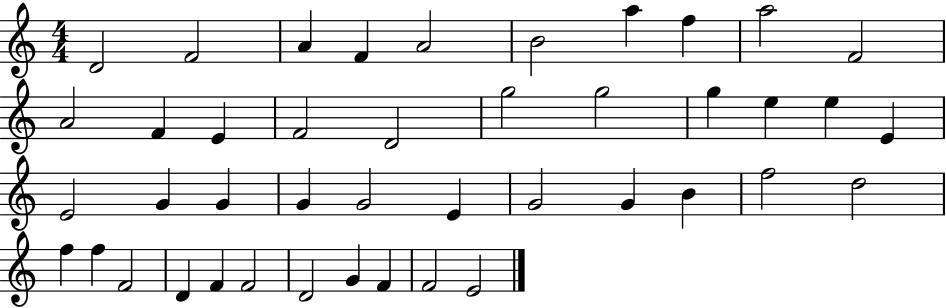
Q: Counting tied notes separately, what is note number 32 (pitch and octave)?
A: D5